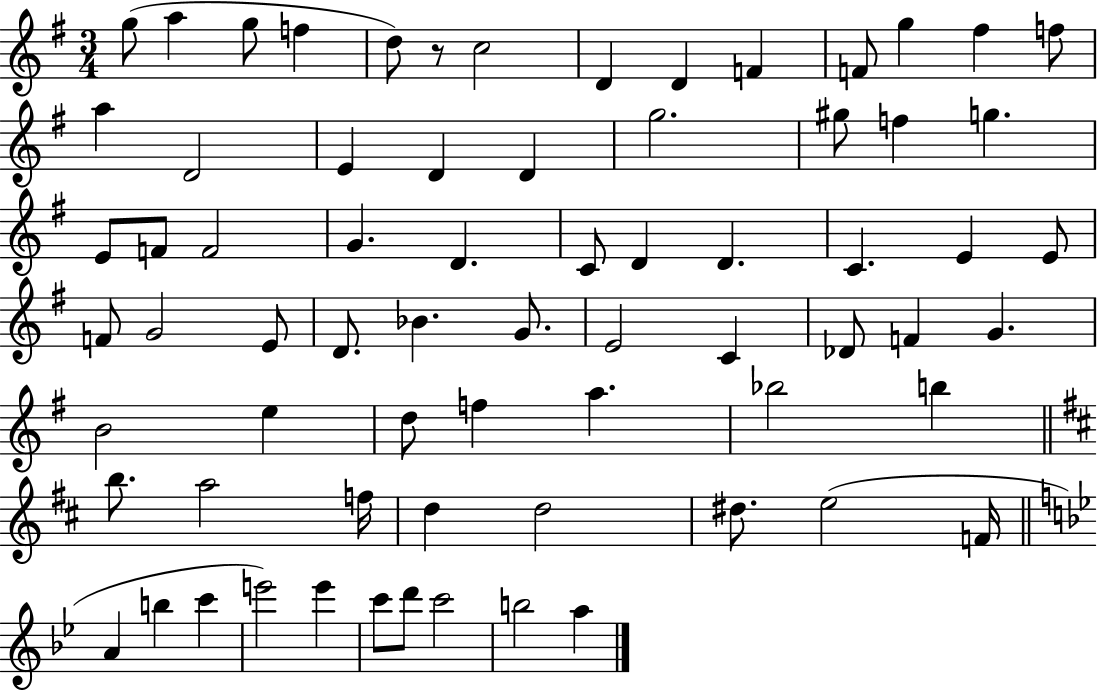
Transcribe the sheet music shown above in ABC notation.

X:1
T:
M:3/4
L:1/8
K:G
(g a2 g =f2 | d) z c4 | D2 D2 =F2 | =F g2 ^f2 =f |
a2 D4 | E2 D2 D2 | g6 | ^g =f2 =g3 |
E =F =F4 | G3 D3 | C D2 D3 | C3 E2 E |
=F G4 E | D3/2 _B3 G3/2 | E4 C2 | _D =F2 G3 |
B4 e2 | d =f2 a3 | _b4 =b2 ||
K:D
b3/2 a4 =f/2 | d2 d4 | ^d3/2 (e4 =F/2 ||
K:Bb
A2 =b2 c'2 | =e'4) =e'2 | c' d' c'4 | =b4 a2 |]